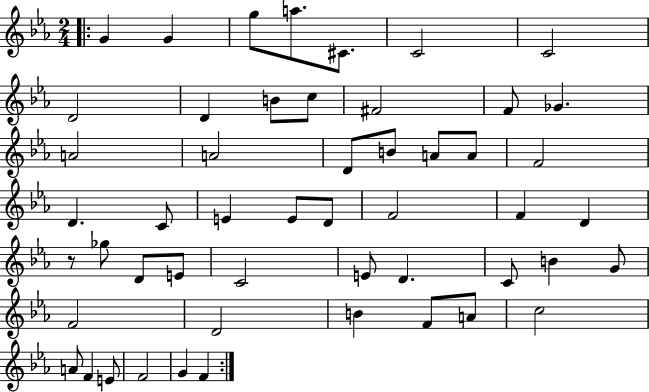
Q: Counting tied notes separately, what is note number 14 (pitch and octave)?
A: Gb4